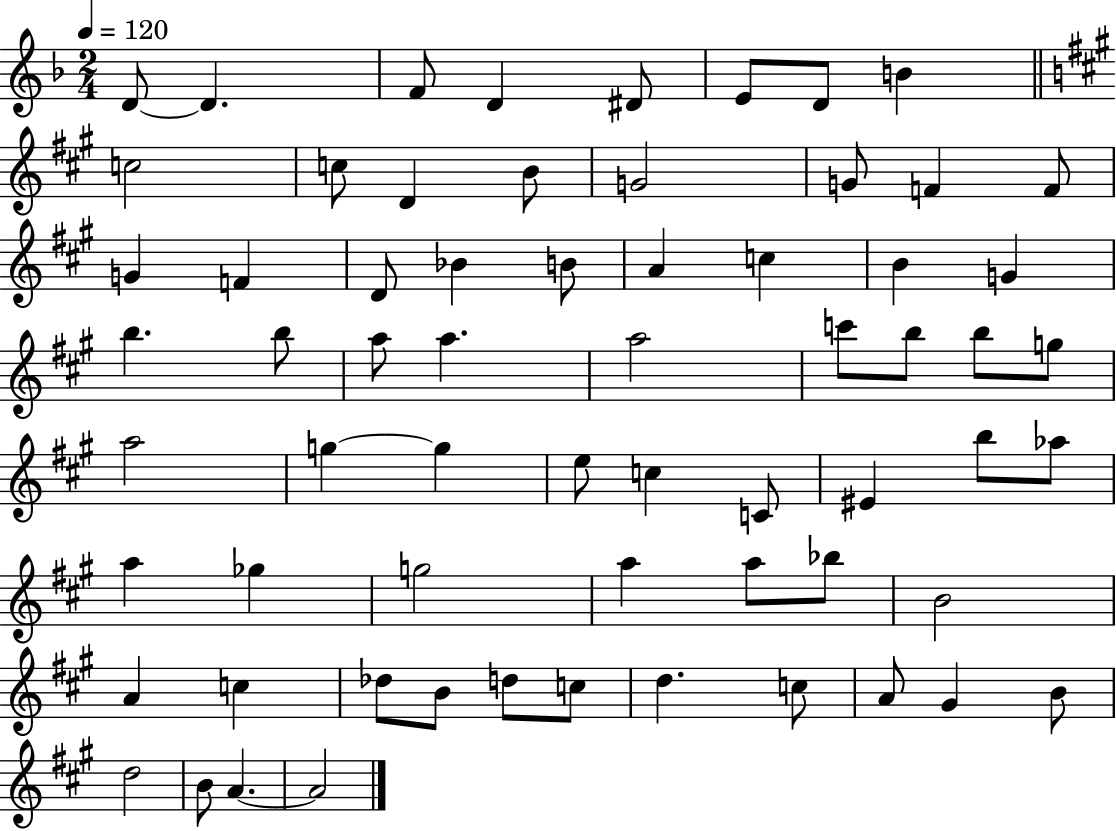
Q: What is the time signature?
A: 2/4